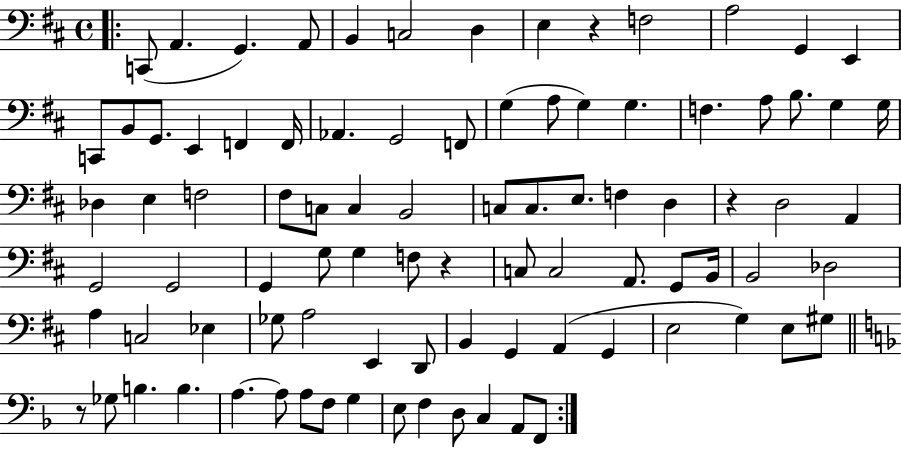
{
  \clef bass
  \time 4/4
  \defaultTimeSignature
  \key d \major
  \repeat volta 2 { \bar ".|:" c,8( a,4. g,4.) a,8 | b,4 c2 d4 | e4 r4 f2 | a2 g,4 e,4 | \break c,8 b,8 g,8. e,4 f,4 f,16 | aes,4. g,2 f,8 | g4( a8 g4) g4. | f4. a8 b8. g4 g16 | \break des4 e4 f2 | fis8 c8 c4 b,2 | c8 c8. e8. f4 d4 | r4 d2 a,4 | \break g,2 g,2 | g,4 g8 g4 f8 r4 | c8 c2 a,8. g,8 b,16 | b,2 des2 | \break a4 c2 ees4 | ges8 a2 e,4 d,8 | b,4 g,4 a,4( g,4 | e2 g4) e8 gis8 | \break \bar "||" \break \key f \major r8 ges8 b4. b4. | a4.~ a8 a8 f8 g4 | e8 f4 d8 c4 a,8 f,8 | }
}